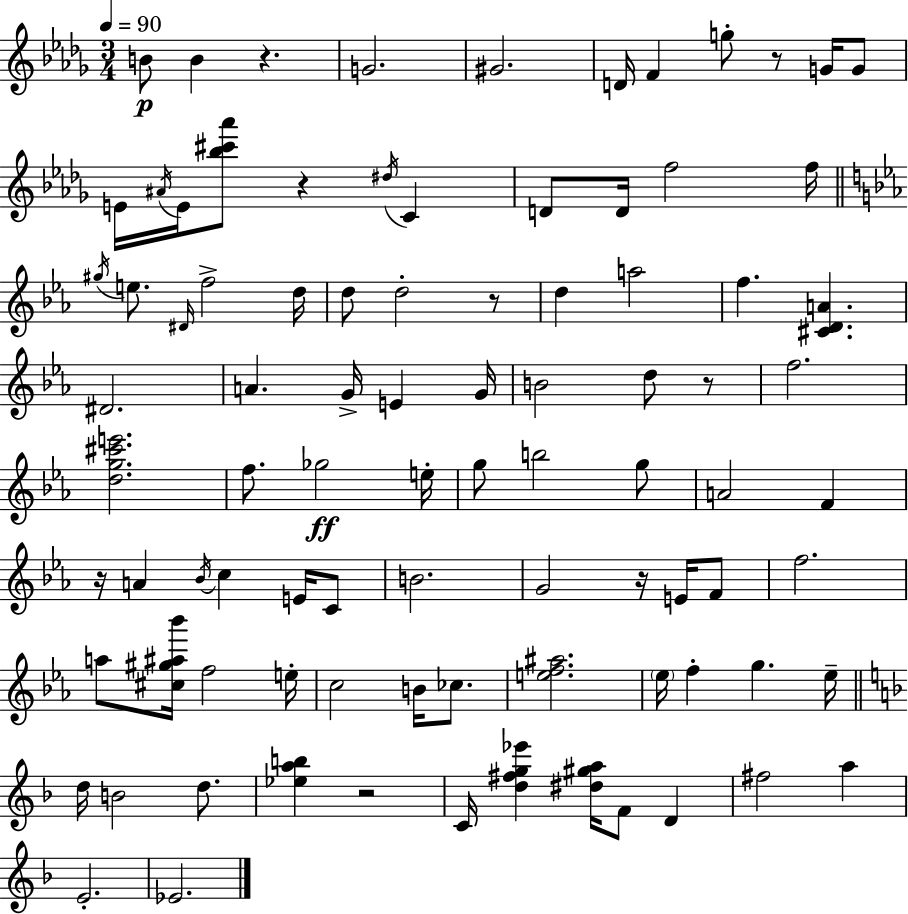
X:1
T:
M:3/4
L:1/8
Q:1/4=90
K:Bbm
!p!=B =B2 z3 | =G6 | ^G6 | =D/2 F2 .=g z =G/2 =G |
=E/2 {/^A/2} =E/2 [b^c'_a'] z2 {/^d/2} =C2 | =D =D/2 f4 f/2 ||
K:Eb
{/^g/2} =e3/2 {^D/2} !accent!f4 =d/2 | d .d4 z | d2 =a4 | f3 [^CD=A]3 |
^D6 | =A3 !accent!G/2 =E2 G/2 | =B4 d z | f6 |
[dg^c'=e']6 | f3/2 !ff!_g4 .=e/2 | g =b4 g | =A4 F2 |
z/2 =A2 {/B/2} c2 =E/2 C | =B6 | G4 z/2 =E/2 F | f6 |
=a [^c^g^ab']/2 f4 .=e/2 | c4 =B/2 _c3/2 | [=ef^a]6 | e/2 .f2 g3 !tenuto!e/2 ||
K:Dm
d/2 =B4 d3/2 | [_ea=b]2 z4 | C/2 [d^fg_e']2 [^d^ga]/2 =F =D2 | ^f4 a2 |
.E6 | _E6 |]